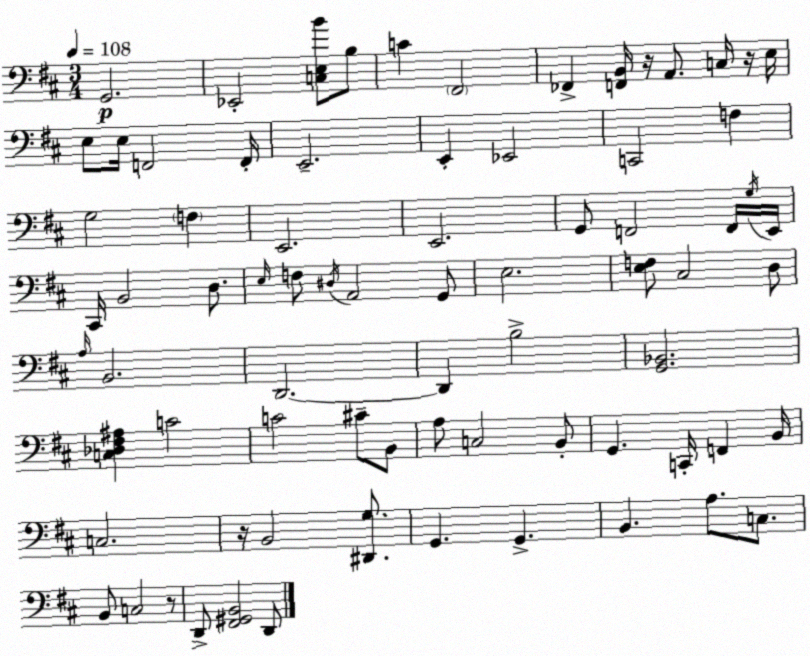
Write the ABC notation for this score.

X:1
T:
M:3/4
L:1/8
Q:1/4=108
K:D clef=bass
!p!G,,6 | ._E,,4 [=C,=E,B] B, | =C2 F,,4 | !accent!_F,,2 [=F,,B,,]/2 z/2 A,,3/2 =C,/2 z/2 E,/2 |
E, E,/2 =F,,4 .=F,,/2 | !tenuto!E,,6 | .E,,2 _E,,4 | =C,,4 =F,2 |
G,4 =F,2 | E,,6 | E,,6 | G,, =F,,4 =F,,/2 {/G,/2} E,,/2 |
C,,/2 B,,4 D,3/2 | {E,/2} =F, {/^D,/2} A,,4 G,, | E,6 | [E,=F,] C,4 D, |
{A,/2} B,,6 | D,,6- | D,,2 !accent!B,4 | [G,,_B,,]6 |
[=C,_D,F,^A,]2 =C4 | =C4 !tenuto!^C B,, | A, =C,4 .B,, | G,,3 .=C,,/2 =F,,2 B,,/2 |
=C,6 | z/2 B,,4 [^D,,G,]3/2 | G,,3 !accent!G,,3 | B,,3 A,3/2 =C,3/2 |
B,, =C,4 z | !accent!D,, [F,,^G,,B,,]4 D,, |]